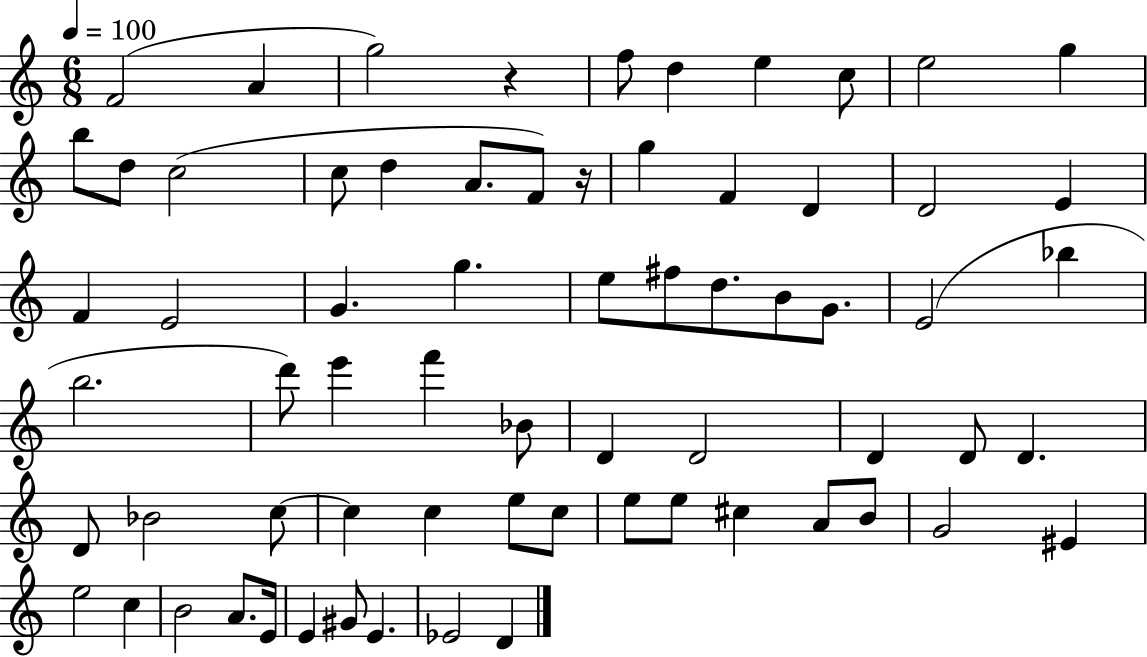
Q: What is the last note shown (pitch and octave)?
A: D4